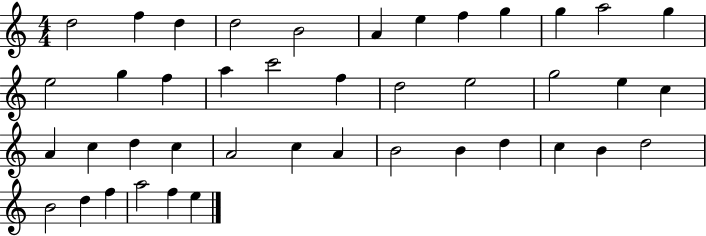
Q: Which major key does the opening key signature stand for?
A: C major